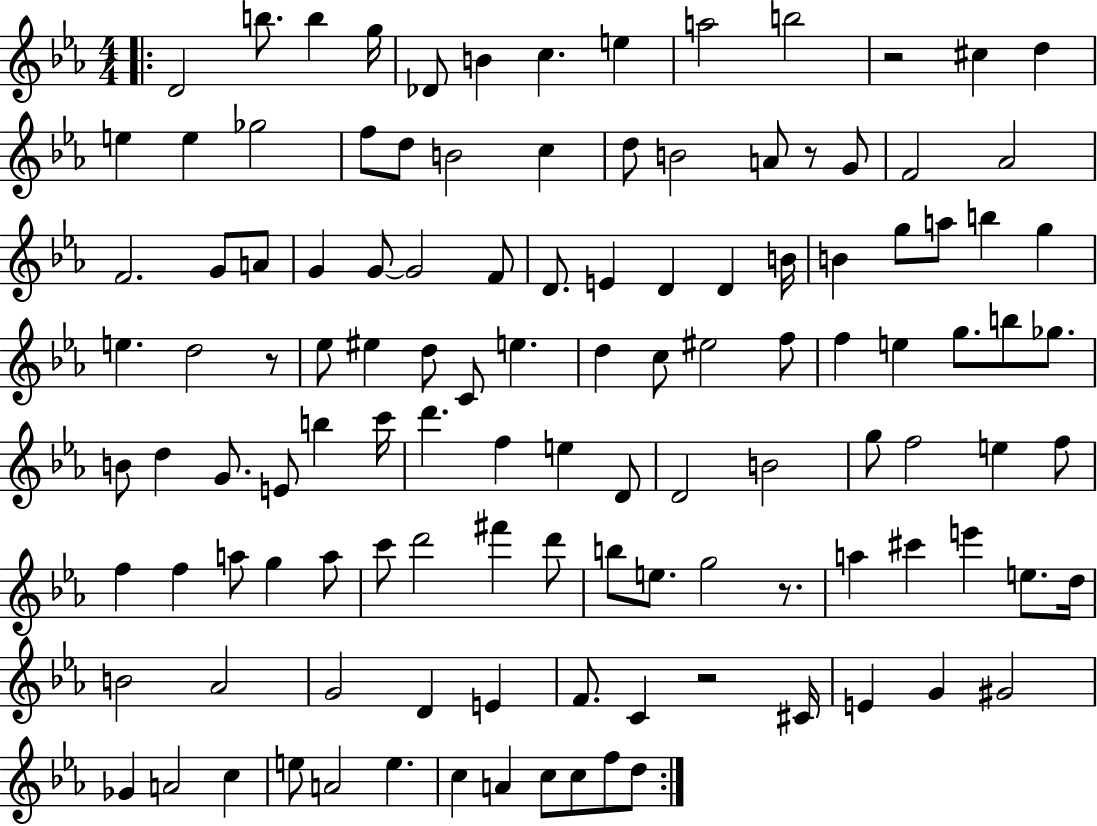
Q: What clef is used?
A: treble